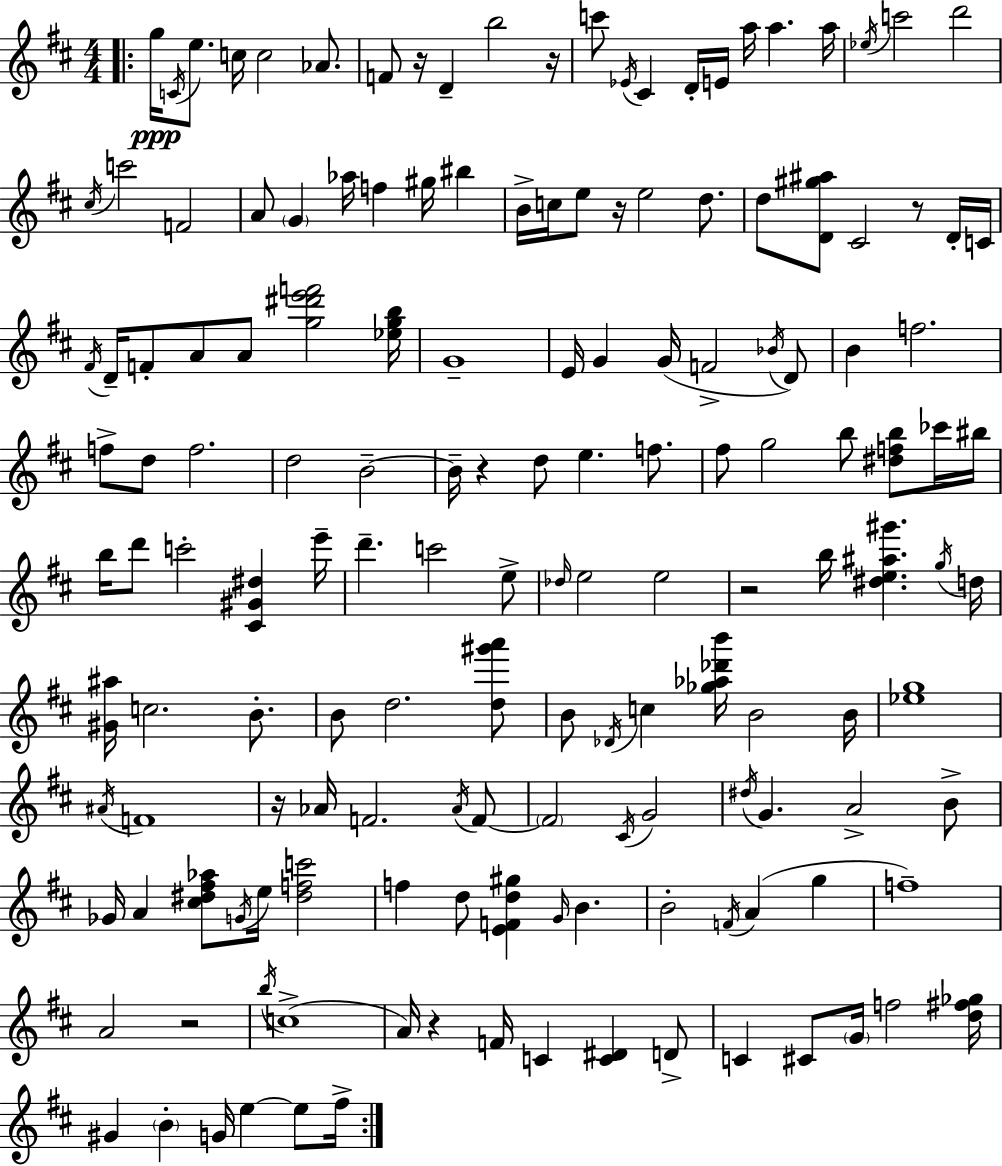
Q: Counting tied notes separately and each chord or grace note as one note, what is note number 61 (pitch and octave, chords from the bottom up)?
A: B4